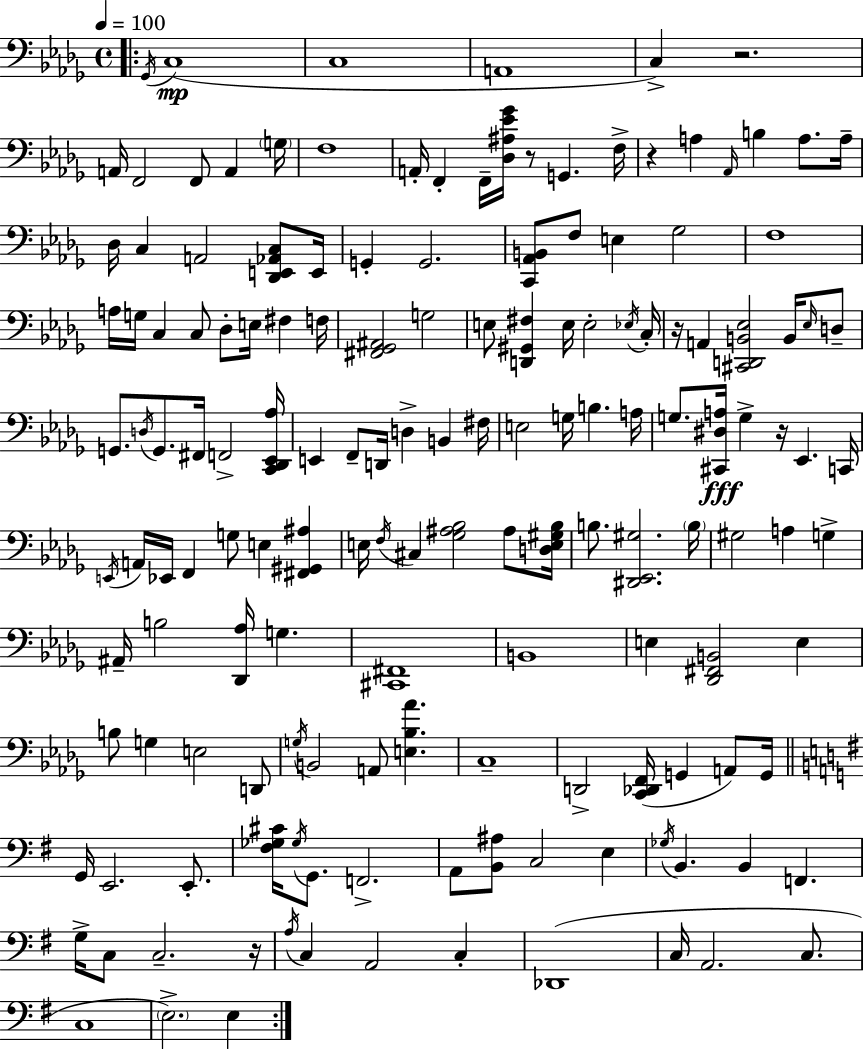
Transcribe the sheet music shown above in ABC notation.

X:1
T:
M:C
L:1/8
Q:1/4=100
K:Bbm clef=bass
|: {/G,,/2} (!mp!C,8 | C,8 | =A,,8 | !accent!C,2) z6 |
=A,,/2 F,,4 F,, =A,,2 =G,/2 | F,8 | .=A,,/2 .F,,2 !tenuto!F,,/2 [D,^A,EG]/2 z =G,,3 !accent!F,/2 | z2 =A,2 {_A,,/2} =B,2 =A,3/2 !tenuto!=A,/2 |
D,/2 C,2 =A,,4 [D,,=E,,_A,,C,] =E,,/2 | .=G,,2 =G,,6 | [C,,A,,=B,,] F, =E,2 G,4 | F,8 |
=A,/2 =G,/2 C,2 C, .D, =E,/2 ^F,2 =F,/2 | [^F,,G,,^A,,]4 =G,4 | =E, [=D,,^G,,^F,]2 =E,/2 .=E,4 {/_E,/2} .C,/2 | z/2 =A,,2 [^C,,=D,,=B,,E,]4 =B,,/2 {E,/2} !tenuto!=D, |
=G,,3/2 {/=D,/2} =G,,3/2 ^F,,/2 !accent!=F,,4 [C,,_D,,E,,A,]/2 | =E,,2 !tenuto!F,, =D,,/2 !accent!=D,2 =B,,2 ^F,/2 | =E,4 =G,/2 =B,3 =A,/2 | =G,3/2 !fff![^C,,^D,=A,]/2 !accent!=G,2 z/2 E,,3 =C,,/2 |
{/=E,,/2} =A,,/2 _E,,/2 F,,2 =G, =E,2 [^F,,^G,,^A,]2 | =E,/2 {/F,/2} ^C,2 [G,^A,B,]4 ^A, [=D,=E,^G,B,]/2 | =B,3/2 [^D,,E,,^G,]6 =B,/2 | ^G,4 =A,2 !accent!=G,2 |
!tenuto!^A,,/2 =B,4 [D,,_A,]/2 =G,3 | [^C,,^F,,]8 | =B,,8 | =E,2 [D,,^F,,=B,,]4 =E,2 |
=B, =G,2 =E,4 =D,, | {/=G,/2} =B,,4 =A,, [=E,_B,_A]3 | !tenuto!C,8 | !accent!=D,,4 ([C,,_D,,F,,]/2 =G,,2 =A,,) =G,,/2 ||
K:G clef=bass
G,,/2 E,,6 .E,,3/2 | [F,_G,^C]/2 {/_G,/2} =G,,3/2 !accent!=F,,6 | A,, [B,,^A,] C,4 E,2 | {/_G,/2} B,,3 B,,2 =F,,3 |
!accent!G,/2 C, !tenuto!C,6 z/2 | {/A,/2} C,2 A,,4 .C,2 | (_D,,8 | C,/2 A,,6 C,3/2 |
C,8 | !accent!E,6) E,2 :|